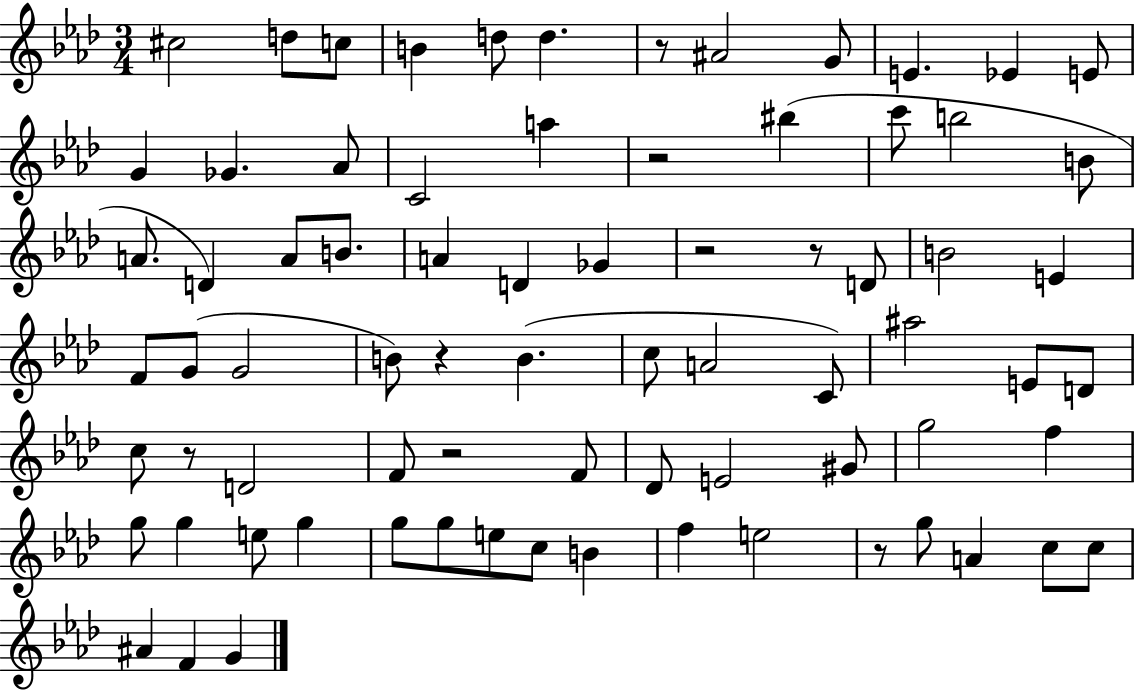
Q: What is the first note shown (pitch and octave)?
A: C#5